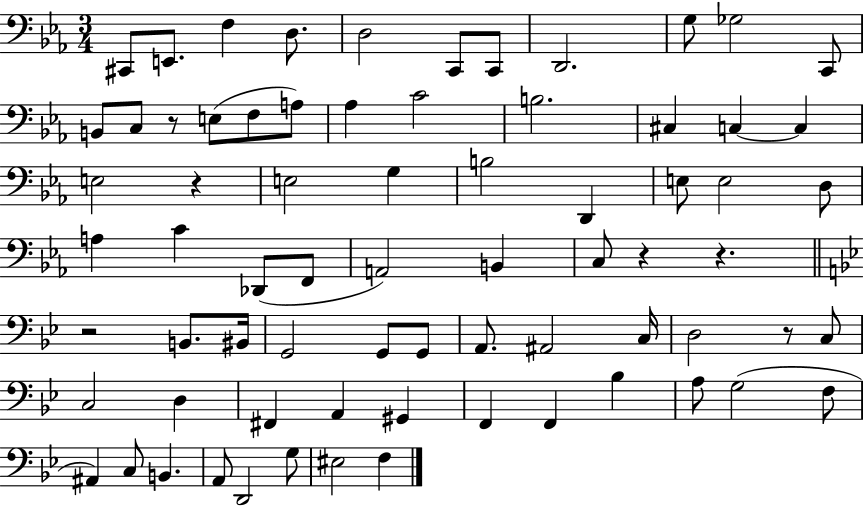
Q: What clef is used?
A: bass